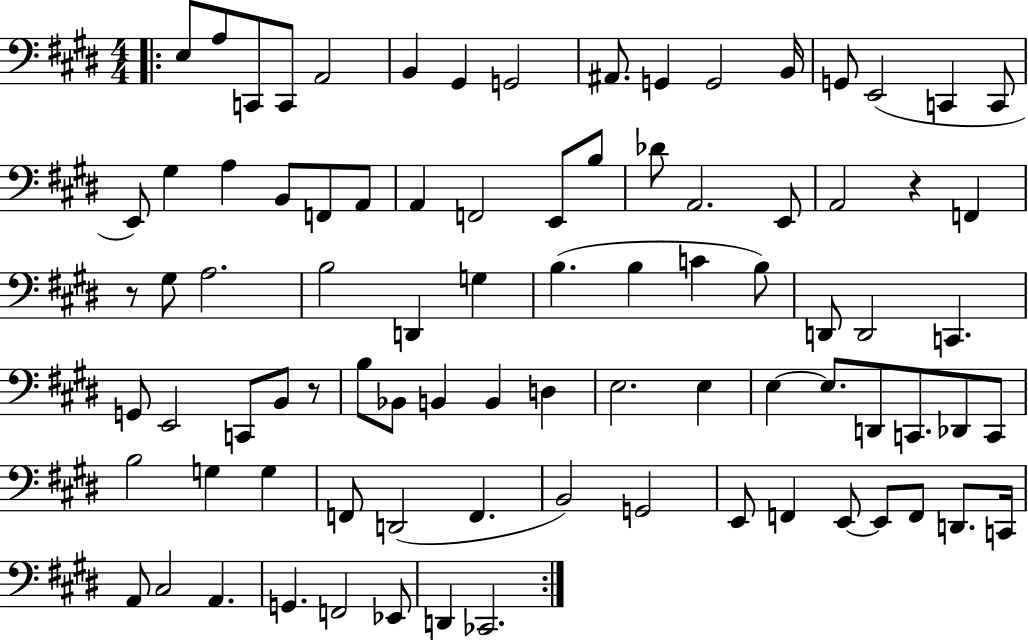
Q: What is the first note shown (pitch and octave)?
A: E3